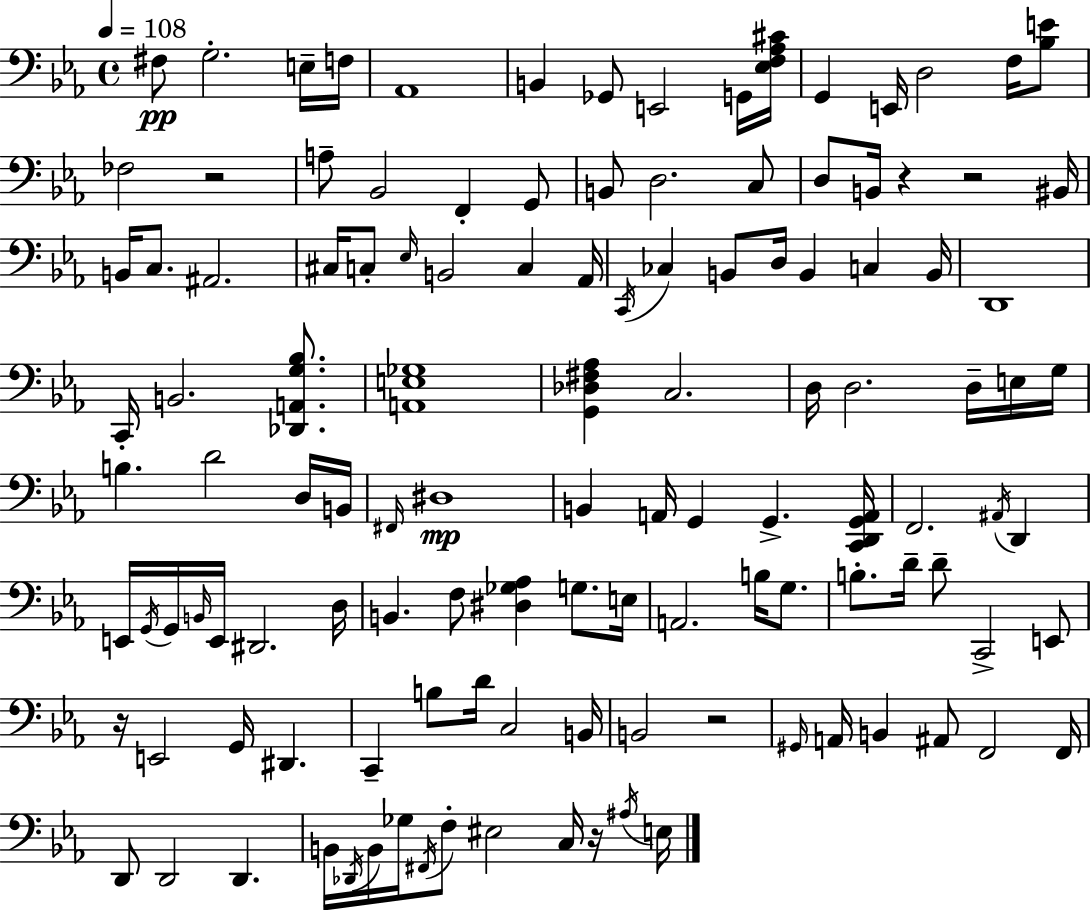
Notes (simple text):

F#3/e G3/h. E3/s F3/s Ab2/w B2/q Gb2/e E2/h G2/s [Eb3,F3,Ab3,C#4]/s G2/q E2/s D3/h F3/s [Bb3,E4]/e Fb3/h R/h A3/e Bb2/h F2/q G2/e B2/e D3/h. C3/e D3/e B2/s R/q R/h B#2/s B2/s C3/e. A#2/h. C#3/s C3/e {Eb3/s} B2/h C3/q Ab2/s {C2/s} Cb3/q B2/e D3/s B2/q C3/q B2/s D2/w C2/s B2/h. [Db2,A2,G3,Bb3]/e. [A2,E3,Gb3]/w [G2,Db3,F#3,Ab3]/q C3/h. D3/s D3/h. D3/s E3/s G3/s B3/q. D4/h D3/s B2/s {F#2/s} D#3/w B2/q A2/s G2/q G2/q. [C2,D2,G2,A2]/s F2/h. {A#2/s} D2/q E2/s {G2/s} G2/s {B2/s} E2/s D#2/h. D3/s B2/q. F3/e [D#3,Gb3,Ab3]/q G3/e. E3/s A2/h. B3/s G3/e. B3/e. D4/s D4/e C2/h E2/e R/s E2/h G2/s D#2/q. C2/q B3/e D4/s C3/h B2/s B2/h R/h {G#2/s} A2/s B2/q A#2/e F2/h F2/s D2/e D2/h D2/q. B2/s {Db2/s} B2/s Gb3/s {F#2/s} F3/e E#3/h C3/s R/s {A#3/s} E3/s